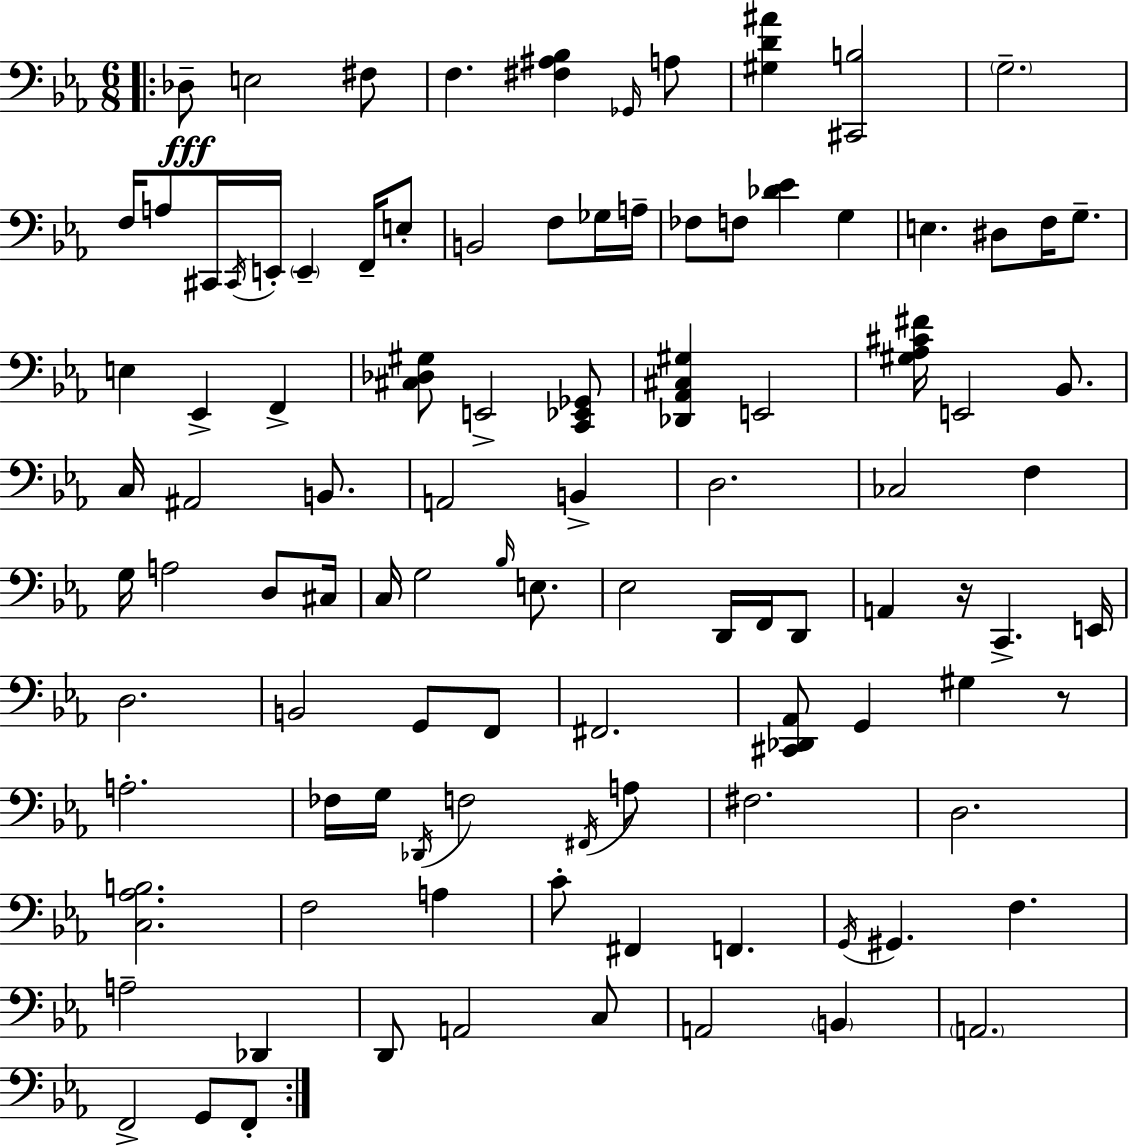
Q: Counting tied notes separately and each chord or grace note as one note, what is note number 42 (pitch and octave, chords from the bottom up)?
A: C3